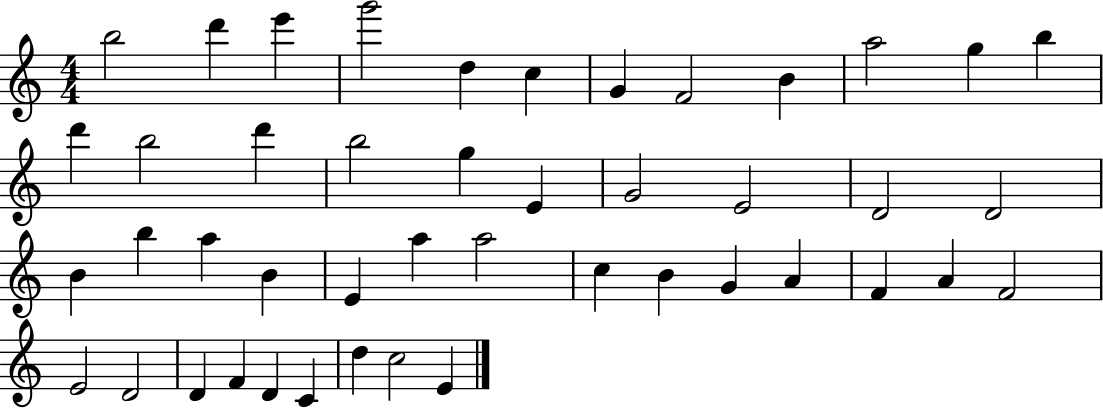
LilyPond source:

{
  \clef treble
  \numericTimeSignature
  \time 4/4
  \key c \major
  b''2 d'''4 e'''4 | g'''2 d''4 c''4 | g'4 f'2 b'4 | a''2 g''4 b''4 | \break d'''4 b''2 d'''4 | b''2 g''4 e'4 | g'2 e'2 | d'2 d'2 | \break b'4 b''4 a''4 b'4 | e'4 a''4 a''2 | c''4 b'4 g'4 a'4 | f'4 a'4 f'2 | \break e'2 d'2 | d'4 f'4 d'4 c'4 | d''4 c''2 e'4 | \bar "|."
}